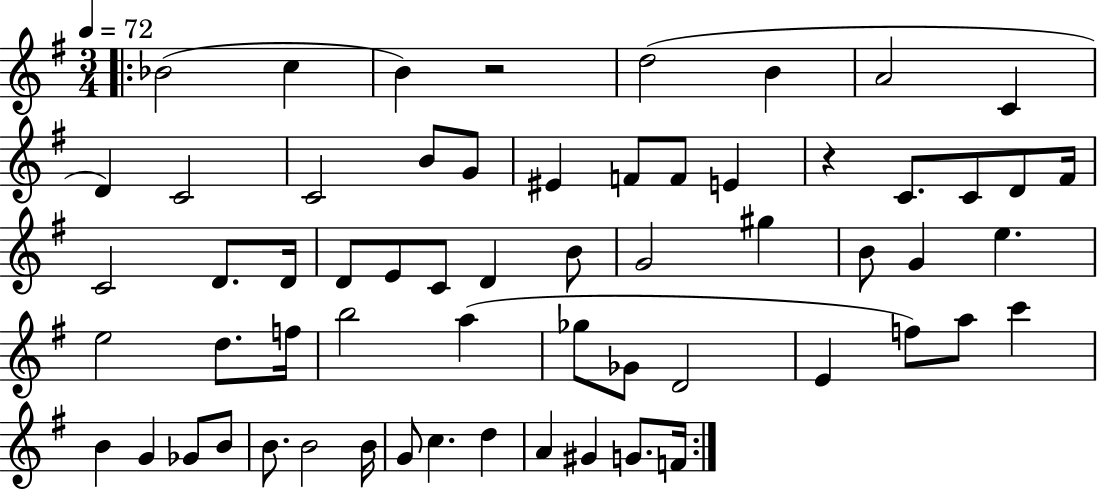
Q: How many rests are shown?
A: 2